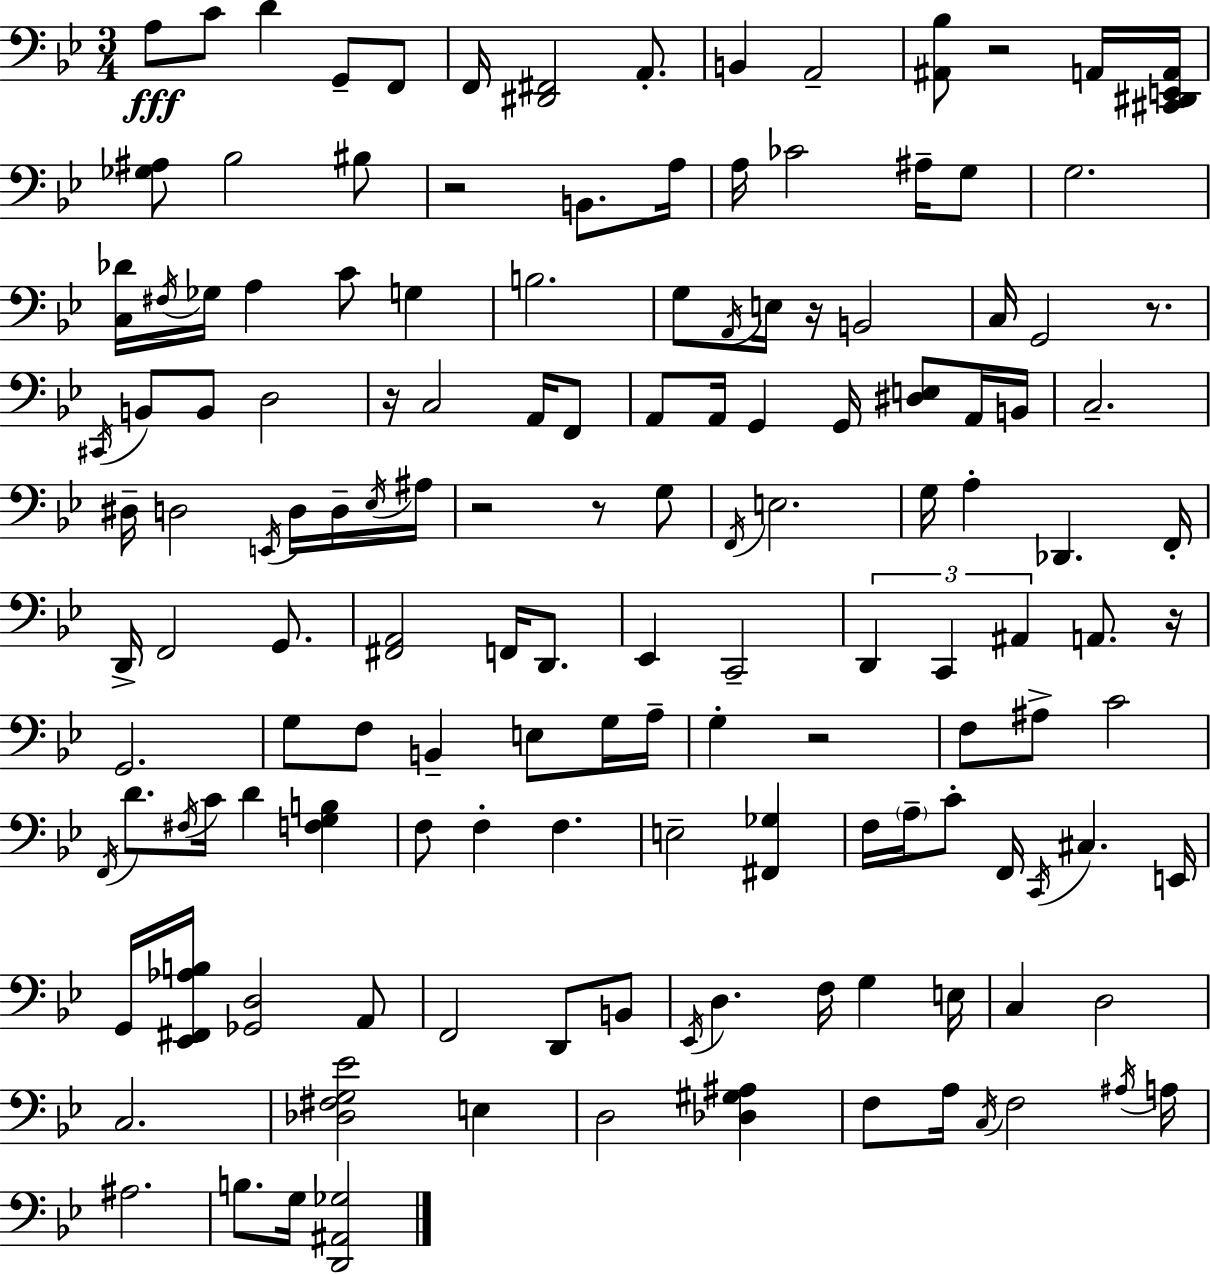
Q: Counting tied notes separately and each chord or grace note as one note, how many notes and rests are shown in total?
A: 144